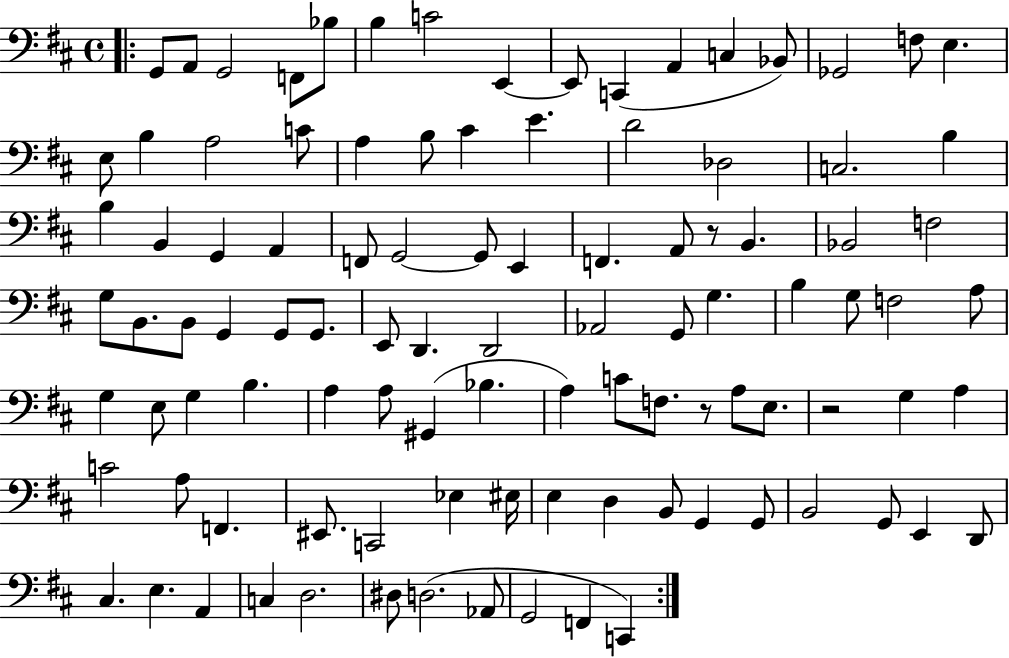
X:1
T:
M:C
L:1/8
K:D clef=bass
|: G,, A,, G,,4 =F,, _B, | B,2 =C4 E,,2- | E,, (=C,,2 A,,2 =C,2 _B,,) | _G,,4 =F, E,3 |
E, B,2 A,4 =C | A,2 B, C2 E3 | D4 _D,4 | =C,6 B,2 |
B,2 B,,2 G,,2 A,,2 | =F,, G,,4- G,, E,,2 | =F,,3 A,, z B,,3 | _B,,4 =F,4 |
G, B,,3/2 B,, G,,2 G,, G,,3/2 | E,, D,,3 D,,4 | _A,,4 G,, G,3 | B,2 G, =F,4 A, |
G,2 E, G,2 B,3 | A,2 A, (^G,,2 _B,3 | A,2) =C =F,3/2 z A, E,3/2 | z4 G,2 A,2 |
=C4 A, =F,,3 | ^E,,3/2 =C,,4 _E,2 ^E,/2 | E,2 D,2 B,, G,,2 G,, | B,,4 G,, E,,2 D,, |
C,3 E,3 A,,2 | =C,2 D,6 | ^D, (=D,6 _A,, | G,,4 =F,,2 =C,,2) :|